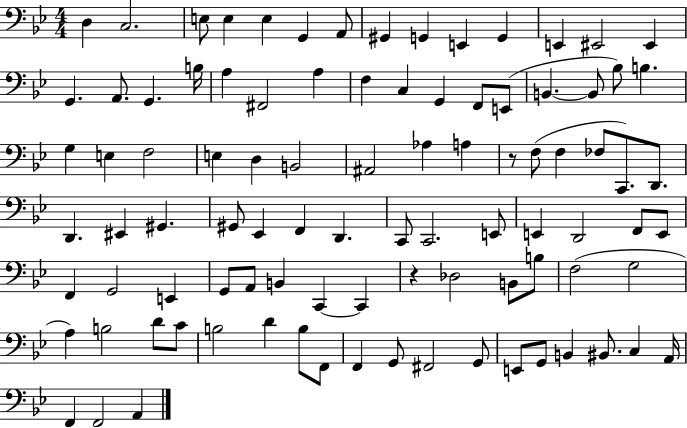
D3/q C3/h. E3/e E3/q E3/q G2/q A2/e G#2/q G2/q E2/q G2/q E2/q E#2/h E#2/q G2/q. A2/e. G2/q. B3/s A3/q F#2/h A3/q F3/q C3/q G2/q F2/e E2/e B2/q. B2/e Bb3/e B3/q. G3/q E3/q F3/h E3/q D3/q B2/h A#2/h Ab3/q A3/q R/e F3/e F3/q Fb3/e C2/e. D2/e. D2/q. E#2/q G#2/q. G#2/e Eb2/q F2/q D2/q. C2/e C2/h. E2/e E2/q D2/h F2/e E2/e F2/q G2/h E2/q G2/e A2/e B2/q C2/q C2/q R/q Db3/h B2/e B3/e F3/h G3/h A3/q B3/h D4/e C4/e B3/h D4/q B3/e F2/e F2/q G2/e F#2/h G2/e E2/e G2/e B2/q B#2/e. C3/q A2/s F2/q F2/h A2/q